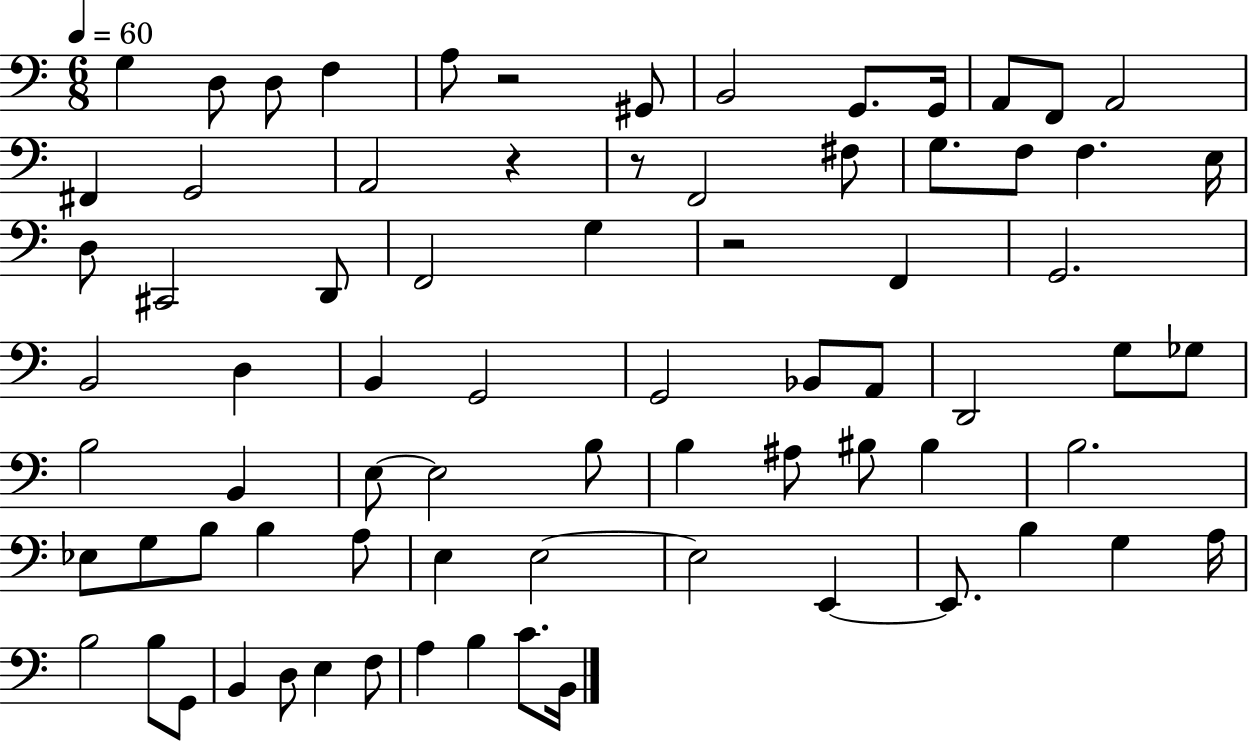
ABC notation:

X:1
T:
M:6/8
L:1/8
Q:1/4=60
K:C clef=bass
G,2 D, D, F,2 | A, z4 ^G,, | B,,4 G,,3/2 G,,/2 | A,, F,, A,,4 |
^F,,2 G,,4 | A,,4 z2 | z F,,4 ^F, | G,3/2 F, F,3 E,/2 |
D, ^C,,4 D,, | F,,4 G,2 | z4 F,,2 | G,,6 |
B,,4 D,2 | B,,2 G,,4 | G,,4 _B,, A,, | D,,4 G, _G, |
B,4 B,,2 | E,- E,4 B, | B,2 ^A, ^B, ^B,2 | B,6 |
_E, G, B, B,2 A, | E,2 E,4- | E,4 E,,2- | E,,3/2 B,2 G,2 A,/2 |
B,4 B, G,, | B,,2 D, E,2 F, | A,2 B,2 C3/2 B,,/2 |]